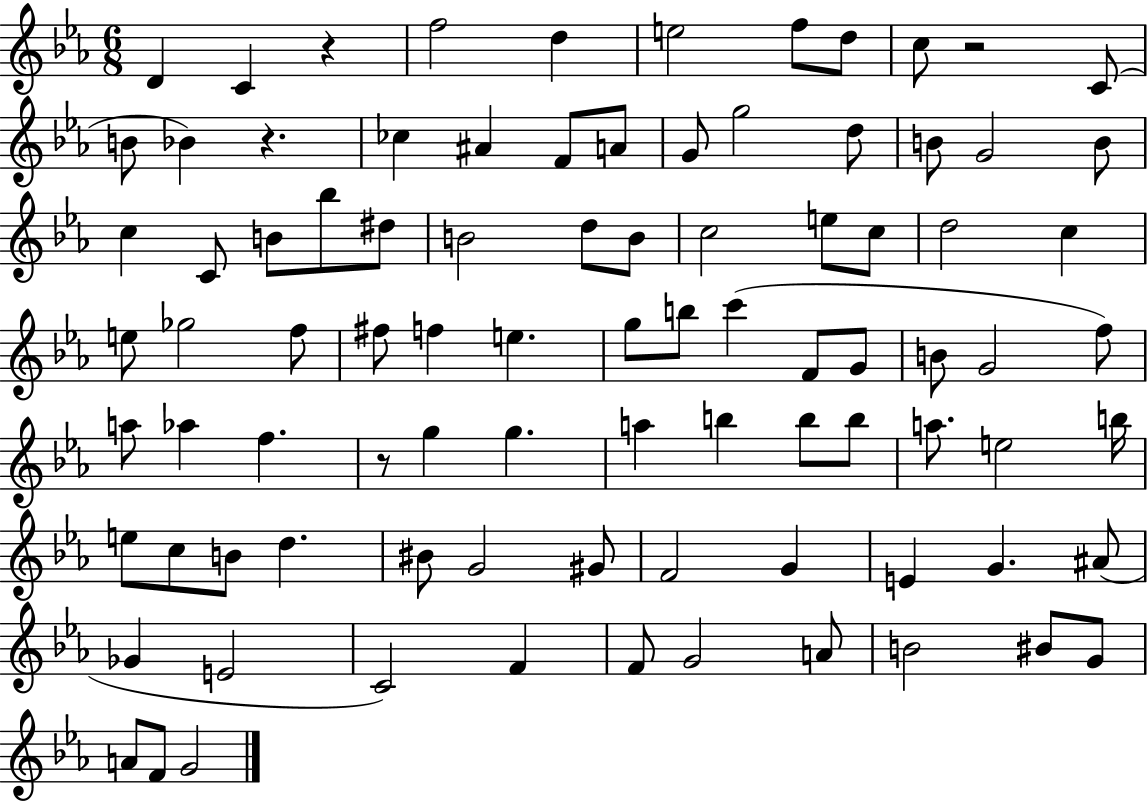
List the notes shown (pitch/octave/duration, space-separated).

D4/q C4/q R/q F5/h D5/q E5/h F5/e D5/e C5/e R/h C4/e B4/e Bb4/q R/q. Cb5/q A#4/q F4/e A4/e G4/e G5/h D5/e B4/e G4/h B4/e C5/q C4/e B4/e Bb5/e D#5/e B4/h D5/e B4/e C5/h E5/e C5/e D5/h C5/q E5/e Gb5/h F5/e F#5/e F5/q E5/q. G5/e B5/e C6/q F4/e G4/e B4/e G4/h F5/e A5/e Ab5/q F5/q. R/e G5/q G5/q. A5/q B5/q B5/e B5/e A5/e. E5/h B5/s E5/e C5/e B4/e D5/q. B#4/e G4/h G#4/e F4/h G4/q E4/q G4/q. A#4/e Gb4/q E4/h C4/h F4/q F4/e G4/h A4/e B4/h B#4/e G4/e A4/e F4/e G4/h